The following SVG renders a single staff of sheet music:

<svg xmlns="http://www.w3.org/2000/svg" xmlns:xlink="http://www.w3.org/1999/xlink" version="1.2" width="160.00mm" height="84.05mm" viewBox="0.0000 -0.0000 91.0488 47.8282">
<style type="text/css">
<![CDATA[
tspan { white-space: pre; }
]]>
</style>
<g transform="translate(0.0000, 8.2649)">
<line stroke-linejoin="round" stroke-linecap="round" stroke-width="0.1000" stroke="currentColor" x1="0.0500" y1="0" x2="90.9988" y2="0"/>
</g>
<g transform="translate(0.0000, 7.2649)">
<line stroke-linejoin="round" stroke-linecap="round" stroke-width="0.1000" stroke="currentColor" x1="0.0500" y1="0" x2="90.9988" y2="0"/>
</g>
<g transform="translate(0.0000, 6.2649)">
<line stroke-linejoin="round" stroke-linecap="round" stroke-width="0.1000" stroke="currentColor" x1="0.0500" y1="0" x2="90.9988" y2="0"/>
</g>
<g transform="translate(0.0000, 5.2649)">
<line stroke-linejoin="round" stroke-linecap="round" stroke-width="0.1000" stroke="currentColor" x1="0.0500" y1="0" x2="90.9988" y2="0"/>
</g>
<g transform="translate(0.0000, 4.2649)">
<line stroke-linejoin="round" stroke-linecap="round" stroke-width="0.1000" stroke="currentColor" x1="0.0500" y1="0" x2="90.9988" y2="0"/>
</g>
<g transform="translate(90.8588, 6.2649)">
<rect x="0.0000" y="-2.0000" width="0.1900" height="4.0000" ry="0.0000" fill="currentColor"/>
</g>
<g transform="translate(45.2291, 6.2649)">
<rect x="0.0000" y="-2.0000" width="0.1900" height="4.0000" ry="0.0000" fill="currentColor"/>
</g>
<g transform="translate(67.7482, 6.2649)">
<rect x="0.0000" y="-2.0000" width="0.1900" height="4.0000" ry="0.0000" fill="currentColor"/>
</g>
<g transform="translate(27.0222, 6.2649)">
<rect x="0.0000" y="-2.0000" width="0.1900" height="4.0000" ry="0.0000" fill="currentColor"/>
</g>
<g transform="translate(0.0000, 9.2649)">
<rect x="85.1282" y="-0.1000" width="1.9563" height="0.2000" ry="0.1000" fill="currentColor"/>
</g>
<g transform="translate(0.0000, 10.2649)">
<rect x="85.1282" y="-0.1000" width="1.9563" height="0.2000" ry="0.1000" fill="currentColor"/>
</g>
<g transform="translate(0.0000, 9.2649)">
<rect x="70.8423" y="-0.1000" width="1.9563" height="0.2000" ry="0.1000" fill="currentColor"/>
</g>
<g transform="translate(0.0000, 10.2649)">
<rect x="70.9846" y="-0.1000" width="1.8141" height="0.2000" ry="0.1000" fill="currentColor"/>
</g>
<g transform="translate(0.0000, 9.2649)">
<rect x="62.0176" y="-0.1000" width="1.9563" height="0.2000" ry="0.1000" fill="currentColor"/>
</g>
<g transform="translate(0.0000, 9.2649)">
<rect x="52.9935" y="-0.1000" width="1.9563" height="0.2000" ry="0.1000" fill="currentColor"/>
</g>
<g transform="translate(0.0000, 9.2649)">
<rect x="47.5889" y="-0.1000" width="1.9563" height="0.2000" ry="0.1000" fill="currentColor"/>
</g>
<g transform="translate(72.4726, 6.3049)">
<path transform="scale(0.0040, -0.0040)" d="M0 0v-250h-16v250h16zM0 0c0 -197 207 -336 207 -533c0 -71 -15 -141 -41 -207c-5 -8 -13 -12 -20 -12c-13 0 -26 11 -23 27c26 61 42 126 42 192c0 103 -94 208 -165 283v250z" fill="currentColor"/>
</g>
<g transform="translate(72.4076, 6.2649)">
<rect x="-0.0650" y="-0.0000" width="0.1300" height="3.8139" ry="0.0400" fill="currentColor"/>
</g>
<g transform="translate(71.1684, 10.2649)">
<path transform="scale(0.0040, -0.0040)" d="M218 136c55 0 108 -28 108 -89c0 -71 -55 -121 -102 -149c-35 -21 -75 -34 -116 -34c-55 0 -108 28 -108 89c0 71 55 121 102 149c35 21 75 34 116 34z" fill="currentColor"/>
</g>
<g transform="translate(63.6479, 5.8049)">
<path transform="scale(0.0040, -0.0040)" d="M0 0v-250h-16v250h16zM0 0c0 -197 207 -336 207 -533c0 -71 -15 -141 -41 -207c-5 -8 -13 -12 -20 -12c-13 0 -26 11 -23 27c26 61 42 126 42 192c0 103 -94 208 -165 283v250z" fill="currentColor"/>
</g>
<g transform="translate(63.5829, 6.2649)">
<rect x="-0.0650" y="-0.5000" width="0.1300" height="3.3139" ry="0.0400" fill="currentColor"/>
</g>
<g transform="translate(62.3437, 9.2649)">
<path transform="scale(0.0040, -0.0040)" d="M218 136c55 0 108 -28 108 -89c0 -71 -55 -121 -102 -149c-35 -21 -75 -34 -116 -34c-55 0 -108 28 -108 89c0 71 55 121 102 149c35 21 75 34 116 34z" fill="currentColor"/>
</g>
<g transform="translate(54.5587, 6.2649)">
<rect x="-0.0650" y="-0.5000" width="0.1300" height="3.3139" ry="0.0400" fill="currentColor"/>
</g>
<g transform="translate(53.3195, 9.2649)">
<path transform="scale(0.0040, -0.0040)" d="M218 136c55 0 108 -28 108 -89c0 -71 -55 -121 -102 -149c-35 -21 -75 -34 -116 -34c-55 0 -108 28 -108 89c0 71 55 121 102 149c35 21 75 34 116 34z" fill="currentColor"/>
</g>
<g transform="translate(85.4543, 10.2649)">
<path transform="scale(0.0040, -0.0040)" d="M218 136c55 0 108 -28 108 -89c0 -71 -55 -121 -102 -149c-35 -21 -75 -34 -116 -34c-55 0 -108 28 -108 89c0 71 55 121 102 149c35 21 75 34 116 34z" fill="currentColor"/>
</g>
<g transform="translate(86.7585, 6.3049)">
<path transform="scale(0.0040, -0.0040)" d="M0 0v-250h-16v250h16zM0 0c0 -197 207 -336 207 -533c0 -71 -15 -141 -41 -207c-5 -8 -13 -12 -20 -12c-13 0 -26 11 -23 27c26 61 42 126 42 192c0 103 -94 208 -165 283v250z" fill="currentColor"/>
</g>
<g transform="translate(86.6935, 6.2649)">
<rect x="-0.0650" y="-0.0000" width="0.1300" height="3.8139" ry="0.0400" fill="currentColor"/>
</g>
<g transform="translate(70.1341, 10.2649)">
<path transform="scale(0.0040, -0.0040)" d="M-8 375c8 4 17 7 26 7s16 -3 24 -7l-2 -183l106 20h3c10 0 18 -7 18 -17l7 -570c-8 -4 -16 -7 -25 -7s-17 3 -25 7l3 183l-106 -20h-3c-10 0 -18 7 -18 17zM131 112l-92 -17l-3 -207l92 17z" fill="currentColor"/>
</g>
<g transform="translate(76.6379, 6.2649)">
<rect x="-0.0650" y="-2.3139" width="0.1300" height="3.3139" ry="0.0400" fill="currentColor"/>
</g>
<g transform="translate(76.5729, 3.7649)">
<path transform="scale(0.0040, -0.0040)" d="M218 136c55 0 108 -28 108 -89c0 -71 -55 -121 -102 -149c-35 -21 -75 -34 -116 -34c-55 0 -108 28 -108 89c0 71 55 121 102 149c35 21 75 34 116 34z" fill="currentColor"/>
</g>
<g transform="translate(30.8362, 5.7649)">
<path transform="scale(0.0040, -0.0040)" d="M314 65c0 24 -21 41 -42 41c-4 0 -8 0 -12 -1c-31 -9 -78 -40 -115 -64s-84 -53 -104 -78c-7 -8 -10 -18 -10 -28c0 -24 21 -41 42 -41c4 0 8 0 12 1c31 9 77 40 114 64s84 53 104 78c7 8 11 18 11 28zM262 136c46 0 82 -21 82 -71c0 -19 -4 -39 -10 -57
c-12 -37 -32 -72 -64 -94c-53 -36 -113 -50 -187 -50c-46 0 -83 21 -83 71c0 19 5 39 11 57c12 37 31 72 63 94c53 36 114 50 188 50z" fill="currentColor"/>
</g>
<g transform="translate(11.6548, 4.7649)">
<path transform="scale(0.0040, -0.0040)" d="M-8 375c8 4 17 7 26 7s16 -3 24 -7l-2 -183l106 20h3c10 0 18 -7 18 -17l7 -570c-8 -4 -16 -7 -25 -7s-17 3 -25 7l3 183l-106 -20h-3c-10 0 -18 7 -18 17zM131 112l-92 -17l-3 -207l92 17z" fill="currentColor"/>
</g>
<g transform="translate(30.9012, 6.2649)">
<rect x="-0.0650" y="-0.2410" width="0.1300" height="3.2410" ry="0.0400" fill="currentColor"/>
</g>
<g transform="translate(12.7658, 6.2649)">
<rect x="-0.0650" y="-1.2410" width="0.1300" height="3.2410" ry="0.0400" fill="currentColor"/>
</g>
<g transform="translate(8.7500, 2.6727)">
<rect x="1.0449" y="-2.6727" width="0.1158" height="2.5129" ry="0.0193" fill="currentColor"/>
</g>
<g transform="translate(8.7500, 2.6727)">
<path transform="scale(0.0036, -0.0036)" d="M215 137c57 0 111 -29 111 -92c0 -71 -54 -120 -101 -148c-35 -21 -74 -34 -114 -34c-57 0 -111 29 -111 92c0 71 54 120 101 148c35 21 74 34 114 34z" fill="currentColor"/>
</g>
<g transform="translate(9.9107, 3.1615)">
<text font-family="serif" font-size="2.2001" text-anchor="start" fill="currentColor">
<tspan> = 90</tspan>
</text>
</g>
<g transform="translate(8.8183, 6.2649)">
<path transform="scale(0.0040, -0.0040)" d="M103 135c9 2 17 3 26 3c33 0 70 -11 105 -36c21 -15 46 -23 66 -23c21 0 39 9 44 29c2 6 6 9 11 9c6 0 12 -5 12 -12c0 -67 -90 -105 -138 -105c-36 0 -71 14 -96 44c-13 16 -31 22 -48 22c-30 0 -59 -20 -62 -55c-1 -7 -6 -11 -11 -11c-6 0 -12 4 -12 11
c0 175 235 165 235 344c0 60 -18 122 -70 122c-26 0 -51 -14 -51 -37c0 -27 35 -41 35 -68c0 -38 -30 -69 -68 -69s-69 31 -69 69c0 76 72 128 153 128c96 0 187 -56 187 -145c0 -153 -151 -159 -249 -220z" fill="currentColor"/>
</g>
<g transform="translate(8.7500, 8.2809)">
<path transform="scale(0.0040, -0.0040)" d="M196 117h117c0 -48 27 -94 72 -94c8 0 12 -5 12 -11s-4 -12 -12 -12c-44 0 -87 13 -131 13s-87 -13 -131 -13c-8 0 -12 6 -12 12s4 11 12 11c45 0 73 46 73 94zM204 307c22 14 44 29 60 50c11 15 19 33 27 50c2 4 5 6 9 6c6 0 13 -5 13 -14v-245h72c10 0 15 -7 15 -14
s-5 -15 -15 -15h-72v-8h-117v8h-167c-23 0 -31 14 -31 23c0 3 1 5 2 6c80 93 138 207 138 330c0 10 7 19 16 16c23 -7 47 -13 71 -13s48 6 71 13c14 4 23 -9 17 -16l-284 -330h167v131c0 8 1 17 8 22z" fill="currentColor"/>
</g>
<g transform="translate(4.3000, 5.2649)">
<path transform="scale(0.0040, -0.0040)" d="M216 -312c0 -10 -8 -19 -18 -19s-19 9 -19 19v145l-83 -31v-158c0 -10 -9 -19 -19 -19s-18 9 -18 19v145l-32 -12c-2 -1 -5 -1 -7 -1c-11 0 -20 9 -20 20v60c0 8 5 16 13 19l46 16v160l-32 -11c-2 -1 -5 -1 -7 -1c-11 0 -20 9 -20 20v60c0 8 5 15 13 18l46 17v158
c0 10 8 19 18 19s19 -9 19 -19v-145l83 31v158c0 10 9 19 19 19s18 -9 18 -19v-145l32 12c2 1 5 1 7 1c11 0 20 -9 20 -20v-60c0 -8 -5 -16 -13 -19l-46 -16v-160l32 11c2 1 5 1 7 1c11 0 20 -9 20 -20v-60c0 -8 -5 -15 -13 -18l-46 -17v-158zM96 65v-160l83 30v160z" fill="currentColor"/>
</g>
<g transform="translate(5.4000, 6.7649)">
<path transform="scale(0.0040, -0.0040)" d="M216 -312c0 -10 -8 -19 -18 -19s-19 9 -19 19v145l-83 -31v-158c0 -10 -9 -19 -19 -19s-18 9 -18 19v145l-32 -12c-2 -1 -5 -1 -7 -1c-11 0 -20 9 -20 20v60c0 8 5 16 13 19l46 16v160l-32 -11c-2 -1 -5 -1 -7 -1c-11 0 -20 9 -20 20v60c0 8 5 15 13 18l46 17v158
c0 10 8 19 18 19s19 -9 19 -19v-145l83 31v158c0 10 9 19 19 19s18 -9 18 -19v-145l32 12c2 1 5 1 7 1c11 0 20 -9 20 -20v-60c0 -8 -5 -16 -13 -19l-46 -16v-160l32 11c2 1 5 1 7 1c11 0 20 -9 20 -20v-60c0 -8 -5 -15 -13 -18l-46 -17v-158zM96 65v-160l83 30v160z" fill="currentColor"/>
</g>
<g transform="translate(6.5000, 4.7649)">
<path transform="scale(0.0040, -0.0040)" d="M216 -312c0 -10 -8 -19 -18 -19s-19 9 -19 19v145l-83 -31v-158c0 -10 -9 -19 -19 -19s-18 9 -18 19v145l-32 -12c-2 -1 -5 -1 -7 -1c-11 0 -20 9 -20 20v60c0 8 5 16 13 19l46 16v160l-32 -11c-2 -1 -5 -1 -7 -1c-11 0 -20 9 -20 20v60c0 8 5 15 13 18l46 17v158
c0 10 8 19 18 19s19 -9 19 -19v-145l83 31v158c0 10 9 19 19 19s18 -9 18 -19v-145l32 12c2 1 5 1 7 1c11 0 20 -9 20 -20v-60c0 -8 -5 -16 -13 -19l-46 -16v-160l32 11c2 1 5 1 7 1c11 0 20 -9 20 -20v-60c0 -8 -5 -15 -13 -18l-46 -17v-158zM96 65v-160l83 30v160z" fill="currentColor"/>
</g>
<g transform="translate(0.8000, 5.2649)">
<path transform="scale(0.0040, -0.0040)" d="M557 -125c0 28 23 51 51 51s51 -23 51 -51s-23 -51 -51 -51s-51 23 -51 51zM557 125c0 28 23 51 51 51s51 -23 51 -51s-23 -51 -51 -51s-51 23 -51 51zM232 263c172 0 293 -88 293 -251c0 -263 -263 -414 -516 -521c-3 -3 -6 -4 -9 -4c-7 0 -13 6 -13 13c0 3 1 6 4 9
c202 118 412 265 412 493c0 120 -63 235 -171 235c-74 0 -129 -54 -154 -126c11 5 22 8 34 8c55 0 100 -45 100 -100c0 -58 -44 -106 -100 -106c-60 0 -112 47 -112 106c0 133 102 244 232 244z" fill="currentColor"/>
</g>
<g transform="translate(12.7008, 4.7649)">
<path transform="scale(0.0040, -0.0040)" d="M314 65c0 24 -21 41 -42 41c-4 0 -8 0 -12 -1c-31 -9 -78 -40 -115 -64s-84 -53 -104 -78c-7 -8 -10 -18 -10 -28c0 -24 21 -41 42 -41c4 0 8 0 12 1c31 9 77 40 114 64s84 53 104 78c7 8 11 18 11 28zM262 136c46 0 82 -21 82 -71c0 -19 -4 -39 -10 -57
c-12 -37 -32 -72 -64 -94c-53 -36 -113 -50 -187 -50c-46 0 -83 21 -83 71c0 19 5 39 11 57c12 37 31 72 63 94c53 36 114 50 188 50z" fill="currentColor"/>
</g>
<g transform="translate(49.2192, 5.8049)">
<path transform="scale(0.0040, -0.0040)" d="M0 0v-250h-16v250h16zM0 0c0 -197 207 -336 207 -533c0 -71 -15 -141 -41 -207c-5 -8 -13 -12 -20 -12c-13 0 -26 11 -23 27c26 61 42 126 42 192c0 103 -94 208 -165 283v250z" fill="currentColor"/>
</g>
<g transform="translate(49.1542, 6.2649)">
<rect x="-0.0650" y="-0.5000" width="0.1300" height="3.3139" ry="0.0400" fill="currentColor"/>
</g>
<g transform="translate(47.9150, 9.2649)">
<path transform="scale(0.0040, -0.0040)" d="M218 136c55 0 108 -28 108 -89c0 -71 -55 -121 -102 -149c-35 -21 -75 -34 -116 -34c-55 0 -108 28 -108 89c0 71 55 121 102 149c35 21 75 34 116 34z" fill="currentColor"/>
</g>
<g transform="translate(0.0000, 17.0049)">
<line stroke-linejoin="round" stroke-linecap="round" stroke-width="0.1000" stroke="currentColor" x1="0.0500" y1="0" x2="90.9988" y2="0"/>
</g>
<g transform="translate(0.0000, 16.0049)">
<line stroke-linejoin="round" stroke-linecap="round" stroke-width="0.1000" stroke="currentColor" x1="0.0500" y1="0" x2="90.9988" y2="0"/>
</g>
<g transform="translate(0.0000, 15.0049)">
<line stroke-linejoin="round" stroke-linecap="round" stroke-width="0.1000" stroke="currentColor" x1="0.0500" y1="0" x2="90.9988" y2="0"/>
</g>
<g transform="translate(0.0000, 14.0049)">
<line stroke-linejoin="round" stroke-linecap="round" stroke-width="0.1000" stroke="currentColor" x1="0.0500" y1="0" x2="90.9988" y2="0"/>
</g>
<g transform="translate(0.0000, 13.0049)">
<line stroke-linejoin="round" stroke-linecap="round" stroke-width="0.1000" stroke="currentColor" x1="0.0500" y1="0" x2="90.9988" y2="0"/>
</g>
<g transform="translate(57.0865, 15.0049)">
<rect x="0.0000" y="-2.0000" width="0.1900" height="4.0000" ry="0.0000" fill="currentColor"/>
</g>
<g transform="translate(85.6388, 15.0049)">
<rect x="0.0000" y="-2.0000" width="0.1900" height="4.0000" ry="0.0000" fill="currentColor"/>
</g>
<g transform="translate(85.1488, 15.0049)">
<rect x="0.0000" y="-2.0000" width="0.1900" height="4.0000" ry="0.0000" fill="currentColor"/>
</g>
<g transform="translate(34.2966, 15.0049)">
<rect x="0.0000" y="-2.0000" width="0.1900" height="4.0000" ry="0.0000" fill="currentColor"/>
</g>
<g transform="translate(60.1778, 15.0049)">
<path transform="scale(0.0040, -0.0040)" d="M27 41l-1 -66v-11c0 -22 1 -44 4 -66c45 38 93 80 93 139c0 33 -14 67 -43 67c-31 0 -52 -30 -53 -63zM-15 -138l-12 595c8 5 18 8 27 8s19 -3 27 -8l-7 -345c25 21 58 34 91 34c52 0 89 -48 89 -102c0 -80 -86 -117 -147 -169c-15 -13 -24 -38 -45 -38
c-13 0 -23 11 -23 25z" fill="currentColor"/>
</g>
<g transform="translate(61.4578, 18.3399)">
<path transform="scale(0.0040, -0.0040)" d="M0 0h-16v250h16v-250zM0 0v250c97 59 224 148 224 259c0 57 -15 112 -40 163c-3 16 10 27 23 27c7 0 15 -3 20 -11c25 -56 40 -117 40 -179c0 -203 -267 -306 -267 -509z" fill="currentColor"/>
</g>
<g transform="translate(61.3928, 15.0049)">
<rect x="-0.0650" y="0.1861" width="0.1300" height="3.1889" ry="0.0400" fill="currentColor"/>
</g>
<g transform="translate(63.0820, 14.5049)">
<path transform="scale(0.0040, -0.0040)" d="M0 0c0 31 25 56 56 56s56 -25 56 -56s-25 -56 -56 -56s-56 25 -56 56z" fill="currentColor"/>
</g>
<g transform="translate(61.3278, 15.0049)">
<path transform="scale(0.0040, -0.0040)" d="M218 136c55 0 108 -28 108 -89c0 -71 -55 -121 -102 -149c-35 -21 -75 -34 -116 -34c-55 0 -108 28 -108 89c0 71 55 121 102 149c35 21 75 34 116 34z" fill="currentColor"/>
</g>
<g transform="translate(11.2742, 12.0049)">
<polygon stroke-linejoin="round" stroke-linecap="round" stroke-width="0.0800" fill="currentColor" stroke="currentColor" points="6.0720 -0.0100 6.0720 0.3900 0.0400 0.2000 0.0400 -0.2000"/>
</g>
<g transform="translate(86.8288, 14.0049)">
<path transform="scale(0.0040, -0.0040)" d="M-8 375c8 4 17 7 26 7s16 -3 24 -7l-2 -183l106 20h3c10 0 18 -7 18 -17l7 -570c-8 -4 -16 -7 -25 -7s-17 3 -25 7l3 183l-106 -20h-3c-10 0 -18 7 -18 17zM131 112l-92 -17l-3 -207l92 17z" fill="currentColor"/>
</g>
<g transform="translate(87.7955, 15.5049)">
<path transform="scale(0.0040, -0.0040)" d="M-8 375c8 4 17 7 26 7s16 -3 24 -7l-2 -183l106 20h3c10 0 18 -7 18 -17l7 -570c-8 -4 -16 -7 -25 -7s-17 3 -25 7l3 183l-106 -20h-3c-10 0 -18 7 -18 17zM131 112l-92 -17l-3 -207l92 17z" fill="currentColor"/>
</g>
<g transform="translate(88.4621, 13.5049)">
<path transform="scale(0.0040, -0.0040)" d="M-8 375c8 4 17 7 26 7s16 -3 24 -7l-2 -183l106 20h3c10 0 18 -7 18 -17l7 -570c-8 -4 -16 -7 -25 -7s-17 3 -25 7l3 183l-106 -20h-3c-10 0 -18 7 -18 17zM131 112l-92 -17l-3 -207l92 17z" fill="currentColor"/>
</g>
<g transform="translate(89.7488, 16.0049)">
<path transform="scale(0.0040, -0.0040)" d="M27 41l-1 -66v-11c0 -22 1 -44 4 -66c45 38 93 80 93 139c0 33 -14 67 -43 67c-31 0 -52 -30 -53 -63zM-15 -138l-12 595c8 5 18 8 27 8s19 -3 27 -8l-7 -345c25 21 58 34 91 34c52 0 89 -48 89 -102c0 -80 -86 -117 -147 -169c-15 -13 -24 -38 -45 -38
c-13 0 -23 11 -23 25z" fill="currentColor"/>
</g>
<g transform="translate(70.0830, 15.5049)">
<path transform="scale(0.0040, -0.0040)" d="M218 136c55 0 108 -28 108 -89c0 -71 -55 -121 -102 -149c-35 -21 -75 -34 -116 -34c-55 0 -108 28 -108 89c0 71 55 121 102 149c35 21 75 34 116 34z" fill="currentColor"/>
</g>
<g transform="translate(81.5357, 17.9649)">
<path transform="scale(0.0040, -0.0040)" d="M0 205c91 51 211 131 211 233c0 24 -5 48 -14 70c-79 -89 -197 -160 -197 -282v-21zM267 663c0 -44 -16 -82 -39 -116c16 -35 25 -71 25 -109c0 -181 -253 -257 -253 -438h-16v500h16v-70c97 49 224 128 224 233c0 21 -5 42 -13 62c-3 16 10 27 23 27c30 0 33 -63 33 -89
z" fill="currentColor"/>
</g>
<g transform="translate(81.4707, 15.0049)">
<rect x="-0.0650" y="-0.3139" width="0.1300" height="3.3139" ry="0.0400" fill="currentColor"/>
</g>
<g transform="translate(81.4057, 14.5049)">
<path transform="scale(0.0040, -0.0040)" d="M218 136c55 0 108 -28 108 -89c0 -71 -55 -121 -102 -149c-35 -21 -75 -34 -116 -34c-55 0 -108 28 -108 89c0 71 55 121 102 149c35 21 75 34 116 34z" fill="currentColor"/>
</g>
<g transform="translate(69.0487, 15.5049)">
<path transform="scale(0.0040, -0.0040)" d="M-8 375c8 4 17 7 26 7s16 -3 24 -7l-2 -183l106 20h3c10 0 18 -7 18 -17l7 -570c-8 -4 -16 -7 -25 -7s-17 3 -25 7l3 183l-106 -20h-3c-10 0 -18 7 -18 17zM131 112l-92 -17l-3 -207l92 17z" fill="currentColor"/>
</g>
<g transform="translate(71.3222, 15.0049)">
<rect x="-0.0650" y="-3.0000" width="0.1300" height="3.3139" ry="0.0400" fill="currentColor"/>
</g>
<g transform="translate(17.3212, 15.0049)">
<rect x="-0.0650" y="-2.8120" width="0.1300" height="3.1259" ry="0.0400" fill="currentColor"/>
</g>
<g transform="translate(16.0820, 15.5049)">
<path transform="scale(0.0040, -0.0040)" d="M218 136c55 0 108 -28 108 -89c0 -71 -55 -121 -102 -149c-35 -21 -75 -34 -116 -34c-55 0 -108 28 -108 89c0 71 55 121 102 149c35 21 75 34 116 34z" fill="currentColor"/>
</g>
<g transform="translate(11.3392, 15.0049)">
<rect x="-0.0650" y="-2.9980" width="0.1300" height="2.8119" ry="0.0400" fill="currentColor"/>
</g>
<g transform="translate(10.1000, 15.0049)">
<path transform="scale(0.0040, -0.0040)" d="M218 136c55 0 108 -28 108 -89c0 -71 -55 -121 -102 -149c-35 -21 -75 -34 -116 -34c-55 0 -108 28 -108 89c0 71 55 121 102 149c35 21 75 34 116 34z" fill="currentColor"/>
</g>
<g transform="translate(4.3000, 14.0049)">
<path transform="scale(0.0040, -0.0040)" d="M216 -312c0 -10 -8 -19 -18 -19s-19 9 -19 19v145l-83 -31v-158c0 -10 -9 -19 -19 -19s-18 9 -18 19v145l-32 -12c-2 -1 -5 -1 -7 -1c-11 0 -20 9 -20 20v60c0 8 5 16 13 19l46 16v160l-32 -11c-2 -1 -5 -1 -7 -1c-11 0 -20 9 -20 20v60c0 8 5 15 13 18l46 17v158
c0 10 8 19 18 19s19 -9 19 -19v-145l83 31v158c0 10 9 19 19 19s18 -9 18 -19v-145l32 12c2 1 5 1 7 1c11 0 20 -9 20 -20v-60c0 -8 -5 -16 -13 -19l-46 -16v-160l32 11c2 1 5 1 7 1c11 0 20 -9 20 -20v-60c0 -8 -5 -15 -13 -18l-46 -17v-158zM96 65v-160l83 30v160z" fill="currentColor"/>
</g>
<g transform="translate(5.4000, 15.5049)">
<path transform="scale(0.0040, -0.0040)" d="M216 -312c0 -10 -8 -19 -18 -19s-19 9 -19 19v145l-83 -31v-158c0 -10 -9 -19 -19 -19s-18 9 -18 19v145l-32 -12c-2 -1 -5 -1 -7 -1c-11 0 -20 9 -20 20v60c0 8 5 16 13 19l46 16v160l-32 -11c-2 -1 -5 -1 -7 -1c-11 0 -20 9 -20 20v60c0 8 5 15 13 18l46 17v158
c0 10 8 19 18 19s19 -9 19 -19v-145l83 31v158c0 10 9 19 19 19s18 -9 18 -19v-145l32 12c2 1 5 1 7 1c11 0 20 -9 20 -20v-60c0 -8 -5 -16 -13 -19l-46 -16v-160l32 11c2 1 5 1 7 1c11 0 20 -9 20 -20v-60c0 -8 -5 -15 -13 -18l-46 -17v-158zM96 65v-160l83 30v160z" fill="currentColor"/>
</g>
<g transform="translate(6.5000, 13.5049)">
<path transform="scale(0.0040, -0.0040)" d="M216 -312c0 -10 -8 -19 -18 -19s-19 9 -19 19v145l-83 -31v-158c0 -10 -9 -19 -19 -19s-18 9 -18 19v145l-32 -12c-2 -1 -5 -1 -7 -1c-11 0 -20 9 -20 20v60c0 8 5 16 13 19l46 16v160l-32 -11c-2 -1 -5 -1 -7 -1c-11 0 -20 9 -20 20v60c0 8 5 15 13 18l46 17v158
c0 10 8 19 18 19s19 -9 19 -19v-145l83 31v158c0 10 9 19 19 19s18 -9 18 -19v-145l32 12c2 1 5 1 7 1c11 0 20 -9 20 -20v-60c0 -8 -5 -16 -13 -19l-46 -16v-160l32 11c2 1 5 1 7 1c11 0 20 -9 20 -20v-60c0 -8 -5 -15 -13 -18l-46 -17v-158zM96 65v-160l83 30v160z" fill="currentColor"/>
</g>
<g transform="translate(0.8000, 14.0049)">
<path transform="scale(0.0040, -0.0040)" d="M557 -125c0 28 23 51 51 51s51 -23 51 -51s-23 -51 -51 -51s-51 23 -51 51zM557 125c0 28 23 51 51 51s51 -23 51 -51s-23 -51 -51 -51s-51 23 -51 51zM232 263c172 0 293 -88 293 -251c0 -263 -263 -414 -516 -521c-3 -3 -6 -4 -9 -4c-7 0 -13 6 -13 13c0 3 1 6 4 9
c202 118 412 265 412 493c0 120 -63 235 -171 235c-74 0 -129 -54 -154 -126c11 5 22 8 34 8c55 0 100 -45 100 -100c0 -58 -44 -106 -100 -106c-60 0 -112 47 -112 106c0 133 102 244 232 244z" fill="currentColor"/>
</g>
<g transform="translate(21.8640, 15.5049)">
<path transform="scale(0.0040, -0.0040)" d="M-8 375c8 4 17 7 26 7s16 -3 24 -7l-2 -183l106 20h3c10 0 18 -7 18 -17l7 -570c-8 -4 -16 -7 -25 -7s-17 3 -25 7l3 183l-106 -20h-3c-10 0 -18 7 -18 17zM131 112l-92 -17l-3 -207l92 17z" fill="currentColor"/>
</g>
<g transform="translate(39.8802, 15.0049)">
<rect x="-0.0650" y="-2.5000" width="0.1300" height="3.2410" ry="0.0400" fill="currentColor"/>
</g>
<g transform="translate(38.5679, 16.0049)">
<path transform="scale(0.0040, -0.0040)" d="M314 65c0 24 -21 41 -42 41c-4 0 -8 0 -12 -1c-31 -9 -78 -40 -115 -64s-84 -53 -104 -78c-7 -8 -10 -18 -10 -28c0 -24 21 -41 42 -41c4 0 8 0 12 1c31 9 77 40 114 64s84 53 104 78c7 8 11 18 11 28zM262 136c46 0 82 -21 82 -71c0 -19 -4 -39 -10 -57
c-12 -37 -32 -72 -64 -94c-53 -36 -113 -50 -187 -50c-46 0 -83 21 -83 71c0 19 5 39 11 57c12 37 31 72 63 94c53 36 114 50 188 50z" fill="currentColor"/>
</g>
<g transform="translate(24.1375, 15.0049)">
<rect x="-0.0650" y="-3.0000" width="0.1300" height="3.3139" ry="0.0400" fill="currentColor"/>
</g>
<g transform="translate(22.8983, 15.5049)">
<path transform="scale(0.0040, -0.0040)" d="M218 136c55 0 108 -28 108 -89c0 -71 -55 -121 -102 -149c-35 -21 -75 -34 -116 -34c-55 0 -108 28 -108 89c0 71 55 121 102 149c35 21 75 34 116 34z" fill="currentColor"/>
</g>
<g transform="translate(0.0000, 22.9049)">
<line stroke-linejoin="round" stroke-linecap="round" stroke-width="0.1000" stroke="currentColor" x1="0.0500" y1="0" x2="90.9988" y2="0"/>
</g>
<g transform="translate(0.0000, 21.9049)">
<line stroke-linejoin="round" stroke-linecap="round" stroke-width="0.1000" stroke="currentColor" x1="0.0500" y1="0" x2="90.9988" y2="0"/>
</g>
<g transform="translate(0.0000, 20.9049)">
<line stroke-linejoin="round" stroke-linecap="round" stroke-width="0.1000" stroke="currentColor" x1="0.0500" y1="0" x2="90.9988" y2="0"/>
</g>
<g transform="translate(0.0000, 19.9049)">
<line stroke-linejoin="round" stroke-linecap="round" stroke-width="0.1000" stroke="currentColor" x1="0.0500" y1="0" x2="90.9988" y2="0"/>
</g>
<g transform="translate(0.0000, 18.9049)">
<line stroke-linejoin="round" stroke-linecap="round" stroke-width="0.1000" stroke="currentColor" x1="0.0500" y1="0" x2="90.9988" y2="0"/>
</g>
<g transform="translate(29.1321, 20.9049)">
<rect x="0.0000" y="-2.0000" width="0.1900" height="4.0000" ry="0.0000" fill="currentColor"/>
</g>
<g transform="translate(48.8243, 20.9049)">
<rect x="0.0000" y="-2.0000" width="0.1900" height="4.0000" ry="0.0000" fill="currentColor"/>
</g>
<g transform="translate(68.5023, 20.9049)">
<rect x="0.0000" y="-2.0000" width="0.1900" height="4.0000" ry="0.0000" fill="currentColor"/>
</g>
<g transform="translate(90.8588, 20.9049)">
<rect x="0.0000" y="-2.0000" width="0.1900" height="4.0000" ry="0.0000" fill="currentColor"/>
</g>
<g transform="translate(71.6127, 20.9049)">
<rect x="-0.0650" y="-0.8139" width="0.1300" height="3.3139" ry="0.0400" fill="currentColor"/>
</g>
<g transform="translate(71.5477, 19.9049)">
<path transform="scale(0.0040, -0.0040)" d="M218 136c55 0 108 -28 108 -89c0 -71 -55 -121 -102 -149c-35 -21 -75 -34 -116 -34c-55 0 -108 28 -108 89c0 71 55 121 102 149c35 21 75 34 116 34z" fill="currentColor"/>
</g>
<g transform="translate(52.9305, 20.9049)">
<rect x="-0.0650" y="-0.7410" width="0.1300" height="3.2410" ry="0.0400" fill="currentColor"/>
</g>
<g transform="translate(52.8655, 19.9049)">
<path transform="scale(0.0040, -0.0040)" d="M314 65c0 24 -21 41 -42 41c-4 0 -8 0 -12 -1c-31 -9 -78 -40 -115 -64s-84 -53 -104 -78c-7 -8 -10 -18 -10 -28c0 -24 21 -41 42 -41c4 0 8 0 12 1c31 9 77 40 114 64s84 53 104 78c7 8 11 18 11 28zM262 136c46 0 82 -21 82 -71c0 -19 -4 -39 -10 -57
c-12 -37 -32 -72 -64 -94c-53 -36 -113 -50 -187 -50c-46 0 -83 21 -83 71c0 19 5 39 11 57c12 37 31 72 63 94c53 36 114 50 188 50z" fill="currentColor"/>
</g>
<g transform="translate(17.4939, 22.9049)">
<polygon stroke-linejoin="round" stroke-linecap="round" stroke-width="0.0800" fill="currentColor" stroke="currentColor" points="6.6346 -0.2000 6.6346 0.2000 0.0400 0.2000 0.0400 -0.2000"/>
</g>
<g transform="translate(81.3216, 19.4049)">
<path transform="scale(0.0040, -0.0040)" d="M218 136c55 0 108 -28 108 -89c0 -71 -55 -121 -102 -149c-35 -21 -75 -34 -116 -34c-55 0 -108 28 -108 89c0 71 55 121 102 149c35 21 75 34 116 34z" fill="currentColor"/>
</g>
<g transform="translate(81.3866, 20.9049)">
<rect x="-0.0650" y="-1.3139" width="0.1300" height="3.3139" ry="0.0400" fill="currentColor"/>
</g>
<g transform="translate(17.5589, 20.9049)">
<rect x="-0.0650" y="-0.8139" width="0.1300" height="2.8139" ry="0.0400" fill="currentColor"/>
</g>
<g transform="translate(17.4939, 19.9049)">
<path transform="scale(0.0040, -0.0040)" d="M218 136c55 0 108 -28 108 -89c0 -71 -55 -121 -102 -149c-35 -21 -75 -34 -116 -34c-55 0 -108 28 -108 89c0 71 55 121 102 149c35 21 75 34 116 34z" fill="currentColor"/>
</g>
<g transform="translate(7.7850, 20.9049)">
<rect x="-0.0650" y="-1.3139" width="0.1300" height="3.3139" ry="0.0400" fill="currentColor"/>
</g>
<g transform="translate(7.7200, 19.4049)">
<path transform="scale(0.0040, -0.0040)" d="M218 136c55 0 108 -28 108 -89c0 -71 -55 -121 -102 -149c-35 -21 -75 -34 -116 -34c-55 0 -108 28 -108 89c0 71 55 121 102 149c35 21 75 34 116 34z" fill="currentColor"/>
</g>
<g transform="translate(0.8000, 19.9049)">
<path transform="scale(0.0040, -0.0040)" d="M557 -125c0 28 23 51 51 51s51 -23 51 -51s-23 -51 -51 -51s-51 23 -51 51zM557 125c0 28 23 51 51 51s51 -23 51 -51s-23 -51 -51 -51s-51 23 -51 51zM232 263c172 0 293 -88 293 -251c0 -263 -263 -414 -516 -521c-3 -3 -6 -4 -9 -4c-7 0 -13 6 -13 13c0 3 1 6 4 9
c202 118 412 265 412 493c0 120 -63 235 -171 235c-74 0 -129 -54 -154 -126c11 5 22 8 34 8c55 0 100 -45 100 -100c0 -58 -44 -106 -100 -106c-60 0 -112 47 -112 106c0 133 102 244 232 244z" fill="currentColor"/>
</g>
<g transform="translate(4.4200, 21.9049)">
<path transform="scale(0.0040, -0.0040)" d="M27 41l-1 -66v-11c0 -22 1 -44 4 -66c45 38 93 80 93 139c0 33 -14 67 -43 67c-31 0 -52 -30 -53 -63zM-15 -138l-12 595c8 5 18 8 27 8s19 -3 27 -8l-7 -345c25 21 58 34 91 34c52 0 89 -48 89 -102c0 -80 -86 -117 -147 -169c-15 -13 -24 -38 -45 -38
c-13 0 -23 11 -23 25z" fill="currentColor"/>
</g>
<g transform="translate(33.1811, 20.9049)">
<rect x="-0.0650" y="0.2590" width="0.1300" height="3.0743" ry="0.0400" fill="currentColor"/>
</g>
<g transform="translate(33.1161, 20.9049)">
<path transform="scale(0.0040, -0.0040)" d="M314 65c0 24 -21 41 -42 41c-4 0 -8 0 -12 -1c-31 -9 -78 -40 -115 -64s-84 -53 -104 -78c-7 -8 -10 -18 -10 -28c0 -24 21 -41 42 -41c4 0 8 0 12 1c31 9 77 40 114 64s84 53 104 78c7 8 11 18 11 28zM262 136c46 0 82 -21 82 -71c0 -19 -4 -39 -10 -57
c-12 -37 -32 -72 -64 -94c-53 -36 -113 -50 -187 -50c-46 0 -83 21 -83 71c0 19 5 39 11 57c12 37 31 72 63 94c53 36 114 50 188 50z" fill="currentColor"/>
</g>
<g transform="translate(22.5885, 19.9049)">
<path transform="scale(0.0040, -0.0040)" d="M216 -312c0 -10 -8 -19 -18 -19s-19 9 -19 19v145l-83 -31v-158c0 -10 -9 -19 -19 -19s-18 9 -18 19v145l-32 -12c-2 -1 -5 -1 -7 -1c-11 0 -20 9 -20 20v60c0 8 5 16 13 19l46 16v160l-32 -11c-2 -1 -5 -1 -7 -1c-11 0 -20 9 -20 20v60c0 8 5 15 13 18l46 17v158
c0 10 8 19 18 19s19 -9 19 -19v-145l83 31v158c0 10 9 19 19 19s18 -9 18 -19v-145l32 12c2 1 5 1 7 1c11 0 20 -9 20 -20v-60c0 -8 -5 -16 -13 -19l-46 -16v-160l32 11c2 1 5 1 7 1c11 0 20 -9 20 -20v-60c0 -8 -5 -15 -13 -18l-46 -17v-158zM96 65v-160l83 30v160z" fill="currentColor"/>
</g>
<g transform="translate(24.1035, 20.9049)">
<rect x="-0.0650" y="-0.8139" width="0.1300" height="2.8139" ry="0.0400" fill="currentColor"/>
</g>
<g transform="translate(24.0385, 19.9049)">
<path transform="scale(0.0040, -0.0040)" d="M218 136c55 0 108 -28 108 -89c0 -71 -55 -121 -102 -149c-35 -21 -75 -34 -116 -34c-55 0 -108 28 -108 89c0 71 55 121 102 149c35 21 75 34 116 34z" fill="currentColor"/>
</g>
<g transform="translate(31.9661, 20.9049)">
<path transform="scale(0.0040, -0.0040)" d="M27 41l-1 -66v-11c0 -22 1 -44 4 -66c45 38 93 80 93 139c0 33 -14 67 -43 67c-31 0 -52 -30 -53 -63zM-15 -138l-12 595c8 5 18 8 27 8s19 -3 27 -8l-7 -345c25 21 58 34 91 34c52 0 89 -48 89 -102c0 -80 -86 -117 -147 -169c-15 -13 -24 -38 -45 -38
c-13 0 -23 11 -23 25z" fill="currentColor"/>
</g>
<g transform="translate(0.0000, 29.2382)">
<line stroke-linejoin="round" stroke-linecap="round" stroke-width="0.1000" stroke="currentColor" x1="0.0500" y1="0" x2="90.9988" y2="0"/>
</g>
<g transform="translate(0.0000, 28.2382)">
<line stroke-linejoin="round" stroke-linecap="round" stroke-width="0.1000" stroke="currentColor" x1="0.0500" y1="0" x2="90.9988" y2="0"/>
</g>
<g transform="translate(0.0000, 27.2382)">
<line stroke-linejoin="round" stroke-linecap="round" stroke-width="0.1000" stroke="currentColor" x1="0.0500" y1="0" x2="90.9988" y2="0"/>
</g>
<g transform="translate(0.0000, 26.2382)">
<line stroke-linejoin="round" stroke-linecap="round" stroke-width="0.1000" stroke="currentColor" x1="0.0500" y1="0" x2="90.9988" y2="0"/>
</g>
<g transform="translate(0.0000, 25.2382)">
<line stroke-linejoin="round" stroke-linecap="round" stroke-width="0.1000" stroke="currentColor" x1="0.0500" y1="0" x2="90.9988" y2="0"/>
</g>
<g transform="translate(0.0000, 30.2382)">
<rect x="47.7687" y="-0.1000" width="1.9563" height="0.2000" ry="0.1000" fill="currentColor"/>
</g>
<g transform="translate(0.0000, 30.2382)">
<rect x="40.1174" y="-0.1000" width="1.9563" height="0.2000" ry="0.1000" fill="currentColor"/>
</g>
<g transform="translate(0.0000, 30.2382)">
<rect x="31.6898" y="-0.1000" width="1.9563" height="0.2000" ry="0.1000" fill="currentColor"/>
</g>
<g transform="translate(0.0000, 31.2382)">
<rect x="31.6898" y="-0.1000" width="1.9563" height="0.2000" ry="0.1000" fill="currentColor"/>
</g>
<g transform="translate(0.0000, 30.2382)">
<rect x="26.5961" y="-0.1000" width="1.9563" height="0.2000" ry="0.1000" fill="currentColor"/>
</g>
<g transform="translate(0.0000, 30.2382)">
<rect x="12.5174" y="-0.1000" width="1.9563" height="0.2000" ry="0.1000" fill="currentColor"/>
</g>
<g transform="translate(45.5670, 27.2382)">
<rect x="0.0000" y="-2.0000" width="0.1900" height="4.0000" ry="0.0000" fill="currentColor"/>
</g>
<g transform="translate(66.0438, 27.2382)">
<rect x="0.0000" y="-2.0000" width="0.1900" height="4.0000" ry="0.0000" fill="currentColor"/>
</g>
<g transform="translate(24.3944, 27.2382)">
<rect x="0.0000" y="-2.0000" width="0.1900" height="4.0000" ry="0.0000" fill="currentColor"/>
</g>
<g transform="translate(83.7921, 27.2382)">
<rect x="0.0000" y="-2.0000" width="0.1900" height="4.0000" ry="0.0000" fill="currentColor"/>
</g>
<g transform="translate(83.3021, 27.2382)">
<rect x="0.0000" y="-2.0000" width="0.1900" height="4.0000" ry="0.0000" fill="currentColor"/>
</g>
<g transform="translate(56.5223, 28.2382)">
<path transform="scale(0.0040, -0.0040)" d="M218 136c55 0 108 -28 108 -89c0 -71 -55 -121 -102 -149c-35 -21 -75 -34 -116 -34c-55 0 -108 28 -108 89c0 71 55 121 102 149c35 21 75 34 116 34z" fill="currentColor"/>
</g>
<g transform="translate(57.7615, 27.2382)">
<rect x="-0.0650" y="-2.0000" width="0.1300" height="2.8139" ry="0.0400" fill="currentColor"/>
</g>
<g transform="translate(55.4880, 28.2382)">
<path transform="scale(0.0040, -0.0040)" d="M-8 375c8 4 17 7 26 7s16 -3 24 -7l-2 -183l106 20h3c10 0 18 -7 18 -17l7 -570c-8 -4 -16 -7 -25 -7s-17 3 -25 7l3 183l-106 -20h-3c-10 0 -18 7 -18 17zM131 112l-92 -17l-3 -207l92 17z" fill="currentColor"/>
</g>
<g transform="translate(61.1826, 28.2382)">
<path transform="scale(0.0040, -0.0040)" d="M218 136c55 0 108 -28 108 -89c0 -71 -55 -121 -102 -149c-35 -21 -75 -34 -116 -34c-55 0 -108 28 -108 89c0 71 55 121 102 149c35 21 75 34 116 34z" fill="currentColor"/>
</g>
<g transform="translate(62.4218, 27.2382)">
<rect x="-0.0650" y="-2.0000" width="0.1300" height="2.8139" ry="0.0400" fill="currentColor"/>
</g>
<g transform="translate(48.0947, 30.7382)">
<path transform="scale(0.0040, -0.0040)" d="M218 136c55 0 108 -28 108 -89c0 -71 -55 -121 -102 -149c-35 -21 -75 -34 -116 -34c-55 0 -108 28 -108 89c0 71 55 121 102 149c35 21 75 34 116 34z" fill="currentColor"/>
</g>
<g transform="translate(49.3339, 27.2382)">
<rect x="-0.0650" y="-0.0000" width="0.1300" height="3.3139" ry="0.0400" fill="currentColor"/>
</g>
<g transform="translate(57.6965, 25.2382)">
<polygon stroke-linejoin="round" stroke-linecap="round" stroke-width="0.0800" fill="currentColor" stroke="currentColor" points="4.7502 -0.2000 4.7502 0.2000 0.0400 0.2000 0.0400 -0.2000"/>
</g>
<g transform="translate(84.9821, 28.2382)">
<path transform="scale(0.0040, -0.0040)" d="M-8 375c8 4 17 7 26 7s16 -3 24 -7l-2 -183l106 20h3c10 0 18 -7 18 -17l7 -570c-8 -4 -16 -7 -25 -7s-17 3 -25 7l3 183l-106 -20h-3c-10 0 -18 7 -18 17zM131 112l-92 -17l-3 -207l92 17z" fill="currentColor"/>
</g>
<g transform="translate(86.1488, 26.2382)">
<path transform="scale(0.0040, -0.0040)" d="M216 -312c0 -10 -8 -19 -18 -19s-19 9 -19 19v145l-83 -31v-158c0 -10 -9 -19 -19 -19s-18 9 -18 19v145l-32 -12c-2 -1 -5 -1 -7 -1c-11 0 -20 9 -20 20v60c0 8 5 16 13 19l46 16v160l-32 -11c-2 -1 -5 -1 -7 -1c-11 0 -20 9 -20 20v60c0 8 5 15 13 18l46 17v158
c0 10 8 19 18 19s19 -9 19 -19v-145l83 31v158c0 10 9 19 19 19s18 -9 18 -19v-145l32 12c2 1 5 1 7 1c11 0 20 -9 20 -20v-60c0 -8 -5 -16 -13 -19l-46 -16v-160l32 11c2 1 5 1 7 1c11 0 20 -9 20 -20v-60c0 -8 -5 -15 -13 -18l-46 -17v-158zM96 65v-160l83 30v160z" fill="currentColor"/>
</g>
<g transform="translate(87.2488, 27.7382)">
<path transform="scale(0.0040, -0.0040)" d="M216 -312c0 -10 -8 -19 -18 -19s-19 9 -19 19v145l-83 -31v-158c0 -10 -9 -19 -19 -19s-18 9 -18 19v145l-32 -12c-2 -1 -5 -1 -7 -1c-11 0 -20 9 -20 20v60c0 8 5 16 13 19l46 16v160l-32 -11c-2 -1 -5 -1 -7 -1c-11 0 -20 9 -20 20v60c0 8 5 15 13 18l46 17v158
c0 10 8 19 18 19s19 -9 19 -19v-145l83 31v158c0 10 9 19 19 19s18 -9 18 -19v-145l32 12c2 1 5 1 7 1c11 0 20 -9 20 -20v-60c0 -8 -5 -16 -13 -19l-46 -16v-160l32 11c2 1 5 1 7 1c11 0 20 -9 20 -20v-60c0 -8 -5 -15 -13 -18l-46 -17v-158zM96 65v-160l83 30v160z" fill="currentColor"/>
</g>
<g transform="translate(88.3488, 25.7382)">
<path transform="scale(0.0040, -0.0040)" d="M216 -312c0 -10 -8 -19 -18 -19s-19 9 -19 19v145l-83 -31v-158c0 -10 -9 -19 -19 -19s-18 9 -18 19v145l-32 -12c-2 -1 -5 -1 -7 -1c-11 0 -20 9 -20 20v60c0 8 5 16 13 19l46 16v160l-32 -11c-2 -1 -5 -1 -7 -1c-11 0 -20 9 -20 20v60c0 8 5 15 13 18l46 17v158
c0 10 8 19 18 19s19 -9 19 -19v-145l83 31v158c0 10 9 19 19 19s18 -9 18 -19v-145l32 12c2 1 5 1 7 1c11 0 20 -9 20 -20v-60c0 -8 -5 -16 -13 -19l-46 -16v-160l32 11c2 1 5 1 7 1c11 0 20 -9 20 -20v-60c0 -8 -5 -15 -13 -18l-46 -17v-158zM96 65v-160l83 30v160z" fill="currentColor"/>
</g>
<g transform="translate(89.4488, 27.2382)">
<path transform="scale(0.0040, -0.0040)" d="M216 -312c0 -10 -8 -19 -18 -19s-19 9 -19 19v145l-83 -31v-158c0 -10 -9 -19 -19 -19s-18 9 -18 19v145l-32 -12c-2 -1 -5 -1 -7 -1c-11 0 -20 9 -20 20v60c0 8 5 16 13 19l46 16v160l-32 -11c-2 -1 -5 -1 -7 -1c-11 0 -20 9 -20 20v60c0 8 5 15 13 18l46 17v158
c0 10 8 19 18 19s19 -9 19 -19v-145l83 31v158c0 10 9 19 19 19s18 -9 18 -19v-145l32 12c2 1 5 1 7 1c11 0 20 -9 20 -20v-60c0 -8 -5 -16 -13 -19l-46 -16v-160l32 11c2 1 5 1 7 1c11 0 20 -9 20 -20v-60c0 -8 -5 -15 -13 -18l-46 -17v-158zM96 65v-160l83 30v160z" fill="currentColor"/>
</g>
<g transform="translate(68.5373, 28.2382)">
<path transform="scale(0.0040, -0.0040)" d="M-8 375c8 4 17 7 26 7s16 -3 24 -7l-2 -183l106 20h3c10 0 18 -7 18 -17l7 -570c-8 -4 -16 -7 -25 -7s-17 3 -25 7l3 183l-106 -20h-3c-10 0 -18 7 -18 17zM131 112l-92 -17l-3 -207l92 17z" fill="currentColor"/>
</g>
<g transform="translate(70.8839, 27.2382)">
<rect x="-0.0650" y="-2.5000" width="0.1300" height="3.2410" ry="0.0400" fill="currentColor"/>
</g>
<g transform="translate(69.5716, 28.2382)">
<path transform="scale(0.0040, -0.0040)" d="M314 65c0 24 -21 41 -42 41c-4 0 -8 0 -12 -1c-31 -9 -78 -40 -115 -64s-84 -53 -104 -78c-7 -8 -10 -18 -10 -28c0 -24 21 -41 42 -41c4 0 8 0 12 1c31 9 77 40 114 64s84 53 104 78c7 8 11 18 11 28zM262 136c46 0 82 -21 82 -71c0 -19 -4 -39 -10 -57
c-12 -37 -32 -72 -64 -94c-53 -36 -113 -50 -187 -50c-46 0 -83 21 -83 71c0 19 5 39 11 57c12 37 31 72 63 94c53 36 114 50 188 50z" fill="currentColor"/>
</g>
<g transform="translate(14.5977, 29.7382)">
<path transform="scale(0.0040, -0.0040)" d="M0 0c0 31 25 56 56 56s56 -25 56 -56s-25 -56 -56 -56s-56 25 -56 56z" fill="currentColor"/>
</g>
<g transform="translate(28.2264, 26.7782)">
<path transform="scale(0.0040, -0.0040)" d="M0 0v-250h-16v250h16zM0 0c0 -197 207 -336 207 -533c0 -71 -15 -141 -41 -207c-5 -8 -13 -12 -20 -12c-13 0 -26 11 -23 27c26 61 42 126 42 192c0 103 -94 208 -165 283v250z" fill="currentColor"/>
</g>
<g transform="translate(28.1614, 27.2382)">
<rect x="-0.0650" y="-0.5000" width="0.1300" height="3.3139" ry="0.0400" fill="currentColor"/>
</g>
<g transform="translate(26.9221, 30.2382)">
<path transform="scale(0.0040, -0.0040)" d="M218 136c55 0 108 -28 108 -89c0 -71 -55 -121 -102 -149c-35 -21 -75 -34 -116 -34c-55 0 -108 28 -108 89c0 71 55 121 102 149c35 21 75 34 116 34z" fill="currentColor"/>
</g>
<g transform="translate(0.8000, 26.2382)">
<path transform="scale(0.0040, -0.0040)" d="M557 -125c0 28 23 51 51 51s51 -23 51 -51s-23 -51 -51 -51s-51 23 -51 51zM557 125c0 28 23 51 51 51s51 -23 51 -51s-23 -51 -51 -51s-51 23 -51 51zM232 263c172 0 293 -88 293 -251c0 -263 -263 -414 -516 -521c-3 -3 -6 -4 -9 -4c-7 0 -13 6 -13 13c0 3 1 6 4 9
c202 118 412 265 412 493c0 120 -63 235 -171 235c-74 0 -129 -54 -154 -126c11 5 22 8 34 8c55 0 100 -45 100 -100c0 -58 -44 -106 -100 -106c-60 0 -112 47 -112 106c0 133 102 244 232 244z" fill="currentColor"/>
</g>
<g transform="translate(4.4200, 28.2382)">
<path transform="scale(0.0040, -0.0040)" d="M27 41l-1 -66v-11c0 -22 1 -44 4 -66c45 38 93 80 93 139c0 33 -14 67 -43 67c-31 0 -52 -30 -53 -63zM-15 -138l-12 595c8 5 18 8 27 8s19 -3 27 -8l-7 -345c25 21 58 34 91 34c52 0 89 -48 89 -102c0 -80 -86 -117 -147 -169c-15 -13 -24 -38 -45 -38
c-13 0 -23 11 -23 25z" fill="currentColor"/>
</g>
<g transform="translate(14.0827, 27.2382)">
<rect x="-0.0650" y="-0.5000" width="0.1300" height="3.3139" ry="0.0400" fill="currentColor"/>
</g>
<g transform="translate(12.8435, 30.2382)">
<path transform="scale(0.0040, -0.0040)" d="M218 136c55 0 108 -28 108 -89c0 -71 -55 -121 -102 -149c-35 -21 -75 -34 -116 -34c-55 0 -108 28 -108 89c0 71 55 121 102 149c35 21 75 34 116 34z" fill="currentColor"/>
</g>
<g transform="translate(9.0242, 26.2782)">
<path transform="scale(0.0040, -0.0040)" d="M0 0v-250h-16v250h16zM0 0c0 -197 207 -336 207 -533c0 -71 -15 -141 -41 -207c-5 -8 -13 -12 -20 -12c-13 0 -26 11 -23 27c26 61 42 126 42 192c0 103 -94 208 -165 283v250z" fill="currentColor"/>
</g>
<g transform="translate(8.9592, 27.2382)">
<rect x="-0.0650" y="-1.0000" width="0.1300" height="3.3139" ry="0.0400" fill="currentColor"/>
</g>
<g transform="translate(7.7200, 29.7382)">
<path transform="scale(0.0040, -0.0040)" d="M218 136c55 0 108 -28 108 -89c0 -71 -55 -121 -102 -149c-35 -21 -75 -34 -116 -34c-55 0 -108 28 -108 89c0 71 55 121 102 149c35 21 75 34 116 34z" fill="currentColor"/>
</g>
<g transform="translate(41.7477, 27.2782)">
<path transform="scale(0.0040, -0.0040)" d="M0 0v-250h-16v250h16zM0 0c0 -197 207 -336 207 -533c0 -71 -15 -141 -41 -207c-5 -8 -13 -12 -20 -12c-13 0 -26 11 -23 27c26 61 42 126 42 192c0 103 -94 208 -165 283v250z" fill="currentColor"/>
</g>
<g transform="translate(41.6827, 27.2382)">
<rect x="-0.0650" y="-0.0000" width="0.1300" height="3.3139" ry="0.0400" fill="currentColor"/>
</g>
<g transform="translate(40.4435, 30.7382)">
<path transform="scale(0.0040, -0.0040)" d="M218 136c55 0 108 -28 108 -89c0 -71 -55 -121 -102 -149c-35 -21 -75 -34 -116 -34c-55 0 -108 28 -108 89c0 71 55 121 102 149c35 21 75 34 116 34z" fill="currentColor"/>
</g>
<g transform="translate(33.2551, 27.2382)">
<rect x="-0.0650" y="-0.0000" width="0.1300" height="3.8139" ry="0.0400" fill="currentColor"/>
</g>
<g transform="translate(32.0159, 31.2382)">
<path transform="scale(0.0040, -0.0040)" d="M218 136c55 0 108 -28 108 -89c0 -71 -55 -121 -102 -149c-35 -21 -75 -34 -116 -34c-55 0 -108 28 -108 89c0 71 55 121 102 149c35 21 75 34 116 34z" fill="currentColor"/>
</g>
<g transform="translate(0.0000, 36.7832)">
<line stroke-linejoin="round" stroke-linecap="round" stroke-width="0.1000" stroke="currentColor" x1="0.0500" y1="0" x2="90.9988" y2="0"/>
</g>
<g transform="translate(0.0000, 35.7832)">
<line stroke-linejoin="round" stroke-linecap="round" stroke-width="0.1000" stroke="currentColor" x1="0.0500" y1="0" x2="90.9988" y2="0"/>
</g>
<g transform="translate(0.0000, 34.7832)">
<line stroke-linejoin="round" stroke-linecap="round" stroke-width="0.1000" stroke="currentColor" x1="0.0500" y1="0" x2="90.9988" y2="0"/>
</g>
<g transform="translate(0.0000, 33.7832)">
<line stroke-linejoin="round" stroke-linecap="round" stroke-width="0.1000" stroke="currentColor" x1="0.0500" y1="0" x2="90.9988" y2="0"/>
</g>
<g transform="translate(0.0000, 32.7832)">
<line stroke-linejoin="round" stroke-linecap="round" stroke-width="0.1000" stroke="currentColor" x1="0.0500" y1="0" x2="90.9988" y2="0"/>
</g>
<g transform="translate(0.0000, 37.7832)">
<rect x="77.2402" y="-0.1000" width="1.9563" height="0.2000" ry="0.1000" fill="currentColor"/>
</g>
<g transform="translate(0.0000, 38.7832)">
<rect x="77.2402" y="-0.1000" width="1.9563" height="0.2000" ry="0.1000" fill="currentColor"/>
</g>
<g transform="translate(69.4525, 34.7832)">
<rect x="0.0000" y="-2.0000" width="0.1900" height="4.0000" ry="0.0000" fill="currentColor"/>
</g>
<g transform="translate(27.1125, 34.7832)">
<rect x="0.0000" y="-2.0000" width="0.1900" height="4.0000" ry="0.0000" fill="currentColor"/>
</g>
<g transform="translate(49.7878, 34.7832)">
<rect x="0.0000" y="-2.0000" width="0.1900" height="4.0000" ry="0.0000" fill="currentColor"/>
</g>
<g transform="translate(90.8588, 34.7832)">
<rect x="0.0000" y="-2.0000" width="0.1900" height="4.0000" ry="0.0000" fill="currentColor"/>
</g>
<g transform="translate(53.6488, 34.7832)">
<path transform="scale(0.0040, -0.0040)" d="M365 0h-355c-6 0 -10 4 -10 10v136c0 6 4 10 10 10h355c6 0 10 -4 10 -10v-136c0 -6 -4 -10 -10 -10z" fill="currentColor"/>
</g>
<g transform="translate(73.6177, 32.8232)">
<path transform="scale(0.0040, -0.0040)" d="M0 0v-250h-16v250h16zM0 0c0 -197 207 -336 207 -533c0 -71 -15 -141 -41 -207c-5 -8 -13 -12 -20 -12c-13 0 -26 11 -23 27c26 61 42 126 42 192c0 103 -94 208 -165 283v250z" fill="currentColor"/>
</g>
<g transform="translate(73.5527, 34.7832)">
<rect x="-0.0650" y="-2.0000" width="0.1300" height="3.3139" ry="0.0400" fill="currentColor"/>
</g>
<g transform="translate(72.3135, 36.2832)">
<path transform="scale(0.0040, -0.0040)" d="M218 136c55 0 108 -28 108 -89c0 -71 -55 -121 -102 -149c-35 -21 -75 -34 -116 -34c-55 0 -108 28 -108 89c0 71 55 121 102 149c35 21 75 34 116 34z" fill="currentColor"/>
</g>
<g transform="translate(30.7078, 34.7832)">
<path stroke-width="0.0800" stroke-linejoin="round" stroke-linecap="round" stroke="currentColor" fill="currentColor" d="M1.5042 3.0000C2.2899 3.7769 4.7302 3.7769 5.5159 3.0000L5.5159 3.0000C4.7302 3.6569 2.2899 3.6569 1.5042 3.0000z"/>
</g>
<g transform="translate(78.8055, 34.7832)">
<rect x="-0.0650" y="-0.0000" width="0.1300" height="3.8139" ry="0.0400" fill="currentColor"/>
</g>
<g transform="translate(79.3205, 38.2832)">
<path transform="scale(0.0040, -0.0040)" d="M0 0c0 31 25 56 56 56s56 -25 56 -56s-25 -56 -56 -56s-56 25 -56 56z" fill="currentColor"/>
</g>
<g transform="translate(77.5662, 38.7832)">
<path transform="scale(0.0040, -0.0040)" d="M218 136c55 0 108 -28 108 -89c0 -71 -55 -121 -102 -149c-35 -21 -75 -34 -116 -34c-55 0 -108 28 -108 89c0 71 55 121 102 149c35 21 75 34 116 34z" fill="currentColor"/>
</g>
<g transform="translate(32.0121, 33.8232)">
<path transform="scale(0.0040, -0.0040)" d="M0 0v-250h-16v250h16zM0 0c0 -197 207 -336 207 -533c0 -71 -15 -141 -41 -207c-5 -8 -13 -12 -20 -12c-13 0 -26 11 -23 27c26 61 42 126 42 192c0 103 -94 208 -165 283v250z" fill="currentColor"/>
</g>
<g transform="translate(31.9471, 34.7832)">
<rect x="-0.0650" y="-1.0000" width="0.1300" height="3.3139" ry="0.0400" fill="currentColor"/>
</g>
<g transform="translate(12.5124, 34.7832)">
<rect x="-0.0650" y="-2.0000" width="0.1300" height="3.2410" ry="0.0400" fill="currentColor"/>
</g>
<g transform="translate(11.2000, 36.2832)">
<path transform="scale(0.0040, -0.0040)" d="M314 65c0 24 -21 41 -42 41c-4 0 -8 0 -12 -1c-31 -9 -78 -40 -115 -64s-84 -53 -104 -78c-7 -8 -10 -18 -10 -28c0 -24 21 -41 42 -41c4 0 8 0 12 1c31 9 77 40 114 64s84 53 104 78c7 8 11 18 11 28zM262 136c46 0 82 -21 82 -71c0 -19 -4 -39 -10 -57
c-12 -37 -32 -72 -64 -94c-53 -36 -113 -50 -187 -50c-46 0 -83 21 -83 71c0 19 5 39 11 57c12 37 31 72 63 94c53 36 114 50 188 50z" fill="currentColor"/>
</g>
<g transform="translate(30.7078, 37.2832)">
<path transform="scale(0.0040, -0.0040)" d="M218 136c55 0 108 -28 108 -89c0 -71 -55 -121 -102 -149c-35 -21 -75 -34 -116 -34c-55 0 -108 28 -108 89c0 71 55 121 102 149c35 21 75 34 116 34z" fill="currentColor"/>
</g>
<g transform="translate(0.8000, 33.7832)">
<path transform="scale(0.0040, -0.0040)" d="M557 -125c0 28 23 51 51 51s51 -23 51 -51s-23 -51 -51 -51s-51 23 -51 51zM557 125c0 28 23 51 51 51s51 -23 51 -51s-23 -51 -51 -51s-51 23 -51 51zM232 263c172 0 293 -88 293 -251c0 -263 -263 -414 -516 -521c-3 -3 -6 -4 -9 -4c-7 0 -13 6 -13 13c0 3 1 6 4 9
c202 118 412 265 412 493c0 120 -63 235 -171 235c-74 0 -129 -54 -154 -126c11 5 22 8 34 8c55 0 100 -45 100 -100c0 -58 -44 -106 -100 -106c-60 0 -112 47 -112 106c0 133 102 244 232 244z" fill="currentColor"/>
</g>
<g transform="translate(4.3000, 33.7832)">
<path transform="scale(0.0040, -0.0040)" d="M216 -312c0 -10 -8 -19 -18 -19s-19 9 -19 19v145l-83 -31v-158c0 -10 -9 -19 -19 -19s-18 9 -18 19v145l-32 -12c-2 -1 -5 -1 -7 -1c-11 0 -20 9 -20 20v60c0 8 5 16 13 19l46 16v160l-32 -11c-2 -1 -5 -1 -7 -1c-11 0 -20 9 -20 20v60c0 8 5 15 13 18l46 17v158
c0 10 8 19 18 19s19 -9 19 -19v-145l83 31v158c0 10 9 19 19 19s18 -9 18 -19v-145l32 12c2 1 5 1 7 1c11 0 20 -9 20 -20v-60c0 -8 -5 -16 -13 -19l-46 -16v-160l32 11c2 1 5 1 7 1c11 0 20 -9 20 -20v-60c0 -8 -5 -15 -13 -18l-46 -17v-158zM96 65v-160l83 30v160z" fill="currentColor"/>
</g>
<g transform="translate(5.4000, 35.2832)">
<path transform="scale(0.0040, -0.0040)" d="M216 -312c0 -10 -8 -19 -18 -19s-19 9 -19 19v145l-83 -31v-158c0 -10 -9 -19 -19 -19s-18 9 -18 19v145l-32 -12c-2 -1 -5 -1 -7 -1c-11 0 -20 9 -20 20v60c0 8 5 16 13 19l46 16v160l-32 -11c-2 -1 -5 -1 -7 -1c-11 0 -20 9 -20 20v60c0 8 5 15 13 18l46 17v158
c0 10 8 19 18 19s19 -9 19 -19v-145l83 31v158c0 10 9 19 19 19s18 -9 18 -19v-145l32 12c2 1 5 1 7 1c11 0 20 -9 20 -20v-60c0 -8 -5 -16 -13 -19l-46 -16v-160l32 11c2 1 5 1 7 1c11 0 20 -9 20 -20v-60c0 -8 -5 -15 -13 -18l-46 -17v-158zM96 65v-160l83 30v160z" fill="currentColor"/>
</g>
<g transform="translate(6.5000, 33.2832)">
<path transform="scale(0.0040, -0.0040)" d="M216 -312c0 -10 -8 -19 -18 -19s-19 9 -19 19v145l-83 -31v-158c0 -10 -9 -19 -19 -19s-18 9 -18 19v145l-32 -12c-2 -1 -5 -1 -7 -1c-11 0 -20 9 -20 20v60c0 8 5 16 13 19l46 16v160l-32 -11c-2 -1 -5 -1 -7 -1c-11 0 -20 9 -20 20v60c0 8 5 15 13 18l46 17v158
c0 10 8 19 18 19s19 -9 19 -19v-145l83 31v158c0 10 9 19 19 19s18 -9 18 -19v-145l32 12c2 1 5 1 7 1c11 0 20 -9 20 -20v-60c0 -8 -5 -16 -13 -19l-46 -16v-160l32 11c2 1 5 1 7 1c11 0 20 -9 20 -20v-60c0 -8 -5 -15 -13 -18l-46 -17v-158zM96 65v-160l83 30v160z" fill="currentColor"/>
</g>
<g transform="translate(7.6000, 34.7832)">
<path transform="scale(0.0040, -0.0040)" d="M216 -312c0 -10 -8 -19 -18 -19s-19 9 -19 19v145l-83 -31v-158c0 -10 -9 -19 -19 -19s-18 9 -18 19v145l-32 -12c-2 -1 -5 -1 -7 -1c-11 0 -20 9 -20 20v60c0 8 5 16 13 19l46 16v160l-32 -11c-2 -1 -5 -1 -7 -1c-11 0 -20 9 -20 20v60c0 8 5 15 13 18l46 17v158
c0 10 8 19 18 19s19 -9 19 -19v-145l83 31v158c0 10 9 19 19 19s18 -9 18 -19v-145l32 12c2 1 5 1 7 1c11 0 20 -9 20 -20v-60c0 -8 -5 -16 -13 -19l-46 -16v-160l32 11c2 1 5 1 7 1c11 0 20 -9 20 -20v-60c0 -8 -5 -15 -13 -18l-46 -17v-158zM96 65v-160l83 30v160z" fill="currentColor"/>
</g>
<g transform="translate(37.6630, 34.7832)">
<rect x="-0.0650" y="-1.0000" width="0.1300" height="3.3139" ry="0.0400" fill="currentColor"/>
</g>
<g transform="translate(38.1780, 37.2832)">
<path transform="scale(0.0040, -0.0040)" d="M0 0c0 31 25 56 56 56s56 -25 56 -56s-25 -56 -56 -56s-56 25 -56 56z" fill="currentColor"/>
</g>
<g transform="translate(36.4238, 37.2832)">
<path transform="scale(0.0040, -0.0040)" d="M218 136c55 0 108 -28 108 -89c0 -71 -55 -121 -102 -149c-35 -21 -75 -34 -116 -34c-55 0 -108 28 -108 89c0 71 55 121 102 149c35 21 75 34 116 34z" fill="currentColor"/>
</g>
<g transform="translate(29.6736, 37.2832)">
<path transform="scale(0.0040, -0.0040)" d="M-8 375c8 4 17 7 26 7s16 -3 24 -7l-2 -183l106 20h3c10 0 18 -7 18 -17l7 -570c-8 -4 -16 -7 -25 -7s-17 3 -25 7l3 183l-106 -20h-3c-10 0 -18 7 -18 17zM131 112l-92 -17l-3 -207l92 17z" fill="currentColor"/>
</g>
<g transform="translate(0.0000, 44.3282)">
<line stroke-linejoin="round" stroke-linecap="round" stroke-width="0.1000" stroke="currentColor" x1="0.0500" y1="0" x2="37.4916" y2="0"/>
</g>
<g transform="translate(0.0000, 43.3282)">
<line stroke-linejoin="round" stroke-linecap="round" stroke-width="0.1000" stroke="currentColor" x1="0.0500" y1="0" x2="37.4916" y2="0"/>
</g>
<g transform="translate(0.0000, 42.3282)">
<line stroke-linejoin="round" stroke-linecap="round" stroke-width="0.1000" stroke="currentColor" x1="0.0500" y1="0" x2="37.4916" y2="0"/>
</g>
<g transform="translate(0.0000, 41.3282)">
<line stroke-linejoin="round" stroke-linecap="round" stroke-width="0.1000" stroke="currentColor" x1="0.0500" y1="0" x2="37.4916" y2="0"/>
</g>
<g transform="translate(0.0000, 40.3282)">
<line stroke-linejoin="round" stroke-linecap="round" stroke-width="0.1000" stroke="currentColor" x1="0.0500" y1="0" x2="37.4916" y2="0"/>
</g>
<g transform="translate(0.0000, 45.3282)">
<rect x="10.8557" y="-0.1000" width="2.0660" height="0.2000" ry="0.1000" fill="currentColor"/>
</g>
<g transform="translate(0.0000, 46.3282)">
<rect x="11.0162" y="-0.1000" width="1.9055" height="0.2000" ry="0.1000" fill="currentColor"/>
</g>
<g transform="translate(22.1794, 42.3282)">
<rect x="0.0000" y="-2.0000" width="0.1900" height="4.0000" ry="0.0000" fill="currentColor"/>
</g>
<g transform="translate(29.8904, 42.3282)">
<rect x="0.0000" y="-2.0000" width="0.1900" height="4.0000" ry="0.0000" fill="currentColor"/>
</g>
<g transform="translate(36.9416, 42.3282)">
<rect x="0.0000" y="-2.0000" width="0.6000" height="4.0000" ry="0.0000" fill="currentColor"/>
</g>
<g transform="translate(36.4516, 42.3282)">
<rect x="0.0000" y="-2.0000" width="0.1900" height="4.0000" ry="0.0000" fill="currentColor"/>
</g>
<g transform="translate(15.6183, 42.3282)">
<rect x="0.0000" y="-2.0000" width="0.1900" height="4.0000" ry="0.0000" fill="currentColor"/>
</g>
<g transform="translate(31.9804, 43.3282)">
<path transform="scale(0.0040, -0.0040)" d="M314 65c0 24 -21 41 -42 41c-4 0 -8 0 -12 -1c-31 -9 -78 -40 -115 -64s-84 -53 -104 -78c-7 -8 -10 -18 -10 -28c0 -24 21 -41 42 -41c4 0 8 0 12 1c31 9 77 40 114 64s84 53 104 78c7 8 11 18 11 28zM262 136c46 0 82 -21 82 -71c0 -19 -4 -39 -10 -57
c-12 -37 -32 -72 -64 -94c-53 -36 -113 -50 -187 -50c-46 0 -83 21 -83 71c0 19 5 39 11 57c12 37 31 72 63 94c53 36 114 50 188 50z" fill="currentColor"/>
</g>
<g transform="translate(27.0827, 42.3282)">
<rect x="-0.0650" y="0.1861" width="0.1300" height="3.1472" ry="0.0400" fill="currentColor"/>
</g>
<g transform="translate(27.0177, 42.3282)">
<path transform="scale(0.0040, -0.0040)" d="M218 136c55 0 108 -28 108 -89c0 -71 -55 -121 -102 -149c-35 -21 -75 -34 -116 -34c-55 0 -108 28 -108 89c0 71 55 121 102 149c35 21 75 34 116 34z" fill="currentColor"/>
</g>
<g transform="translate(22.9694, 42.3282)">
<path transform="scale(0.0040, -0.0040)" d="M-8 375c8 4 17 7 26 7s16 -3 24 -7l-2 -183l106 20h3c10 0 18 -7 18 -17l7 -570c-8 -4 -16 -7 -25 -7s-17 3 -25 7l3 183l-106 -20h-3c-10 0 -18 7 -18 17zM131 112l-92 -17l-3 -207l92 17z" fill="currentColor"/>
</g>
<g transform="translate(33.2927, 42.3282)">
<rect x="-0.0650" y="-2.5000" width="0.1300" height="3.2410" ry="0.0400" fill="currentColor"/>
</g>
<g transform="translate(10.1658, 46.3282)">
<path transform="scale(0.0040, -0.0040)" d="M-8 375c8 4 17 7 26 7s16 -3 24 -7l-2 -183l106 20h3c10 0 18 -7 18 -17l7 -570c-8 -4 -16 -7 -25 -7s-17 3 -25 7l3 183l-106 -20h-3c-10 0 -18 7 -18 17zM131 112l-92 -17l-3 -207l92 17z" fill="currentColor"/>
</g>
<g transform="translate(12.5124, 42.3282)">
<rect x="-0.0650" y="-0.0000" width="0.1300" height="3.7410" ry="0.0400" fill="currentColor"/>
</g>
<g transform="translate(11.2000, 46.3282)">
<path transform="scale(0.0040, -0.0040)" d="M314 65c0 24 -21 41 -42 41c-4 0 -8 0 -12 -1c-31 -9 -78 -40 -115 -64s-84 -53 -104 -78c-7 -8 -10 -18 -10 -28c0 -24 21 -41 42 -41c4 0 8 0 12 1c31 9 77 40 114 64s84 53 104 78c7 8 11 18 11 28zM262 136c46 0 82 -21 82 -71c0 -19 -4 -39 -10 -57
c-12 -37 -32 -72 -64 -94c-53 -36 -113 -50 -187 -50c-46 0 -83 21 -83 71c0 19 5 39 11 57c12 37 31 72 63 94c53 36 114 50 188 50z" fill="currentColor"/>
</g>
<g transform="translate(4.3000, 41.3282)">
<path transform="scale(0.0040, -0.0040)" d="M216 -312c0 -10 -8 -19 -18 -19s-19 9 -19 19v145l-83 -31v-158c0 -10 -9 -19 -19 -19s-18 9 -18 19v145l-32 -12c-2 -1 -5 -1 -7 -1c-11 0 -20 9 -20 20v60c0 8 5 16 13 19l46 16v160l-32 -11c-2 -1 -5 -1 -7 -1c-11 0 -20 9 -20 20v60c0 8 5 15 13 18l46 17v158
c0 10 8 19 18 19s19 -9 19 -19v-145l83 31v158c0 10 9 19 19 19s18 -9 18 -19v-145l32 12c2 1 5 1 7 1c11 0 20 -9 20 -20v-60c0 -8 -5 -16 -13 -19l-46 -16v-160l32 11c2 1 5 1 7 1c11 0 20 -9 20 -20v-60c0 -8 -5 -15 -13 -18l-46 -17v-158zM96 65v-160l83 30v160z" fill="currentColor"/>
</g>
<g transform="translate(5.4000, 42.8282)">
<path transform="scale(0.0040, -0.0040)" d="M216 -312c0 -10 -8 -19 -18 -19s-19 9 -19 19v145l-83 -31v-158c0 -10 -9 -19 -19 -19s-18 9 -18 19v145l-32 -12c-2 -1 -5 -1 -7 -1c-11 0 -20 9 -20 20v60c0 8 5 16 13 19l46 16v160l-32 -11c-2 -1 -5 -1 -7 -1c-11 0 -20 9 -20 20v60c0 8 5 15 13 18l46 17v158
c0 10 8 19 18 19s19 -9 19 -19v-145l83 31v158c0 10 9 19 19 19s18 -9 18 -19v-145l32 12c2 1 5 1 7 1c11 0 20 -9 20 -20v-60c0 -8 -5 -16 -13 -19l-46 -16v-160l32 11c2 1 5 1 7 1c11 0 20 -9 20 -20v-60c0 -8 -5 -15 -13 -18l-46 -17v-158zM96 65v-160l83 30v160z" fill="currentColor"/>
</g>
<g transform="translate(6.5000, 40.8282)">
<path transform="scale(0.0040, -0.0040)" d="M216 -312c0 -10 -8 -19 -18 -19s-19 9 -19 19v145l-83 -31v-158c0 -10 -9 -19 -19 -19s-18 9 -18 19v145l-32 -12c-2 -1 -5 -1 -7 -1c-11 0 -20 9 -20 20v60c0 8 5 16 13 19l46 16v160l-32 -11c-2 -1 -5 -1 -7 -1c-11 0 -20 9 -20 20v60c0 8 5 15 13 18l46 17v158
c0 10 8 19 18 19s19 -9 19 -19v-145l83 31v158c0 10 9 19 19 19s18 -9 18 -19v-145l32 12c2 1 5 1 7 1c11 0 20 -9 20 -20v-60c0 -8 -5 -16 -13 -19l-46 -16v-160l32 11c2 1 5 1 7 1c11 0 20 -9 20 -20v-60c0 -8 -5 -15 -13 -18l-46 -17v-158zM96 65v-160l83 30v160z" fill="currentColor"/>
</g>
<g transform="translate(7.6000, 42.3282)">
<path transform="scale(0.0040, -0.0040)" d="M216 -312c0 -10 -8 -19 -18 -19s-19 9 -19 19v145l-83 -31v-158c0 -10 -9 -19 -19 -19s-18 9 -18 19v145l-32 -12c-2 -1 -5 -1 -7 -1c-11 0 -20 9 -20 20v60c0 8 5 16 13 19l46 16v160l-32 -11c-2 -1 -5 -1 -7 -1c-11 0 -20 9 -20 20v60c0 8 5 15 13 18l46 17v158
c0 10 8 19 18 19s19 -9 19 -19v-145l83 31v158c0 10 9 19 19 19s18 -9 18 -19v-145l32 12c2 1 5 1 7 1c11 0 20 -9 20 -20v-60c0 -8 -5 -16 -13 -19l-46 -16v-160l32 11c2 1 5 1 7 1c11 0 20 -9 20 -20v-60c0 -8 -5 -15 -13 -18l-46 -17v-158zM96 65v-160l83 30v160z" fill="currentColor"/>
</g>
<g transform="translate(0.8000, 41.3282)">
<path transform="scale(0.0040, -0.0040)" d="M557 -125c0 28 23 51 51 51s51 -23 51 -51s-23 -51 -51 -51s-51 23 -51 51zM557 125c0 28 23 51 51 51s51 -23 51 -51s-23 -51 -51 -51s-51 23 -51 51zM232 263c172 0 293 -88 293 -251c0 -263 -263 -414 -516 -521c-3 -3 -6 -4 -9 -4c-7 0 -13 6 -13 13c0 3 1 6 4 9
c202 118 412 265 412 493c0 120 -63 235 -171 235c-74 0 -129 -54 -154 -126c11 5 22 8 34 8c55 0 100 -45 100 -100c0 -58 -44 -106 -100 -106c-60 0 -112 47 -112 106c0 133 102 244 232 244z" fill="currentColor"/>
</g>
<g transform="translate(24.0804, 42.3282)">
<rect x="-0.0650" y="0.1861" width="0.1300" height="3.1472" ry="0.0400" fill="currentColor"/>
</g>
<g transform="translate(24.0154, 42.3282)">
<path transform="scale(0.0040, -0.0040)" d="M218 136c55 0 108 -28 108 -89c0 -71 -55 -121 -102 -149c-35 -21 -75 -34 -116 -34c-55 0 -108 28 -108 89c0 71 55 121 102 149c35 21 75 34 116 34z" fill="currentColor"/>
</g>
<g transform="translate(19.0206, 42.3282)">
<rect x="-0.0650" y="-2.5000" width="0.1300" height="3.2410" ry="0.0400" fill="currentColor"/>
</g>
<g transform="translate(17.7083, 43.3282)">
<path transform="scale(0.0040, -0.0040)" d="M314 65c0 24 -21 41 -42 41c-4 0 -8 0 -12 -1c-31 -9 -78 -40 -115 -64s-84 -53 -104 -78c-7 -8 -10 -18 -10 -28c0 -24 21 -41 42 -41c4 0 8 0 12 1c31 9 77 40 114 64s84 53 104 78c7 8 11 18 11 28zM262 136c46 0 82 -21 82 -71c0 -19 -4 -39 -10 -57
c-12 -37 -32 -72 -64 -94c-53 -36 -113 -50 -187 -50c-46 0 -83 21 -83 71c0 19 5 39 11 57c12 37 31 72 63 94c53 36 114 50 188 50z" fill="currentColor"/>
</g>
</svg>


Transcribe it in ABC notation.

X:1
T:
M:2/4
L:1/8
Q:1/4=90
K:A clef=bass
=G,4 | E,4 | E,, E,,2 E,, | =C,, B,2 =C,, |
D, C, =C,2 | B,,4 | _D,3/2 =C,2 E,/2 ||
K:Dm clef=bass
G,2 F, ^F, | _D,4 | F,4 | F,2 G,2 |
F,, E,,3 | E,, C,,2 D,, | D,,2 =B,, =B,, | =B,,4 ||
K:E clef=bass
A,,4 | =F,,- =F,,3 | z4 | A,, C,,3 |
=C,,4 | B,,4 | =D,2 =D,2 | B,,4 |]